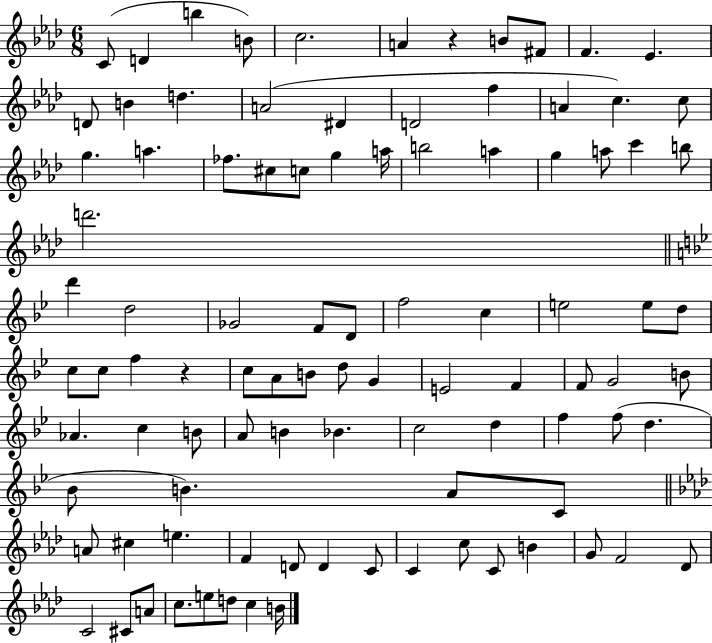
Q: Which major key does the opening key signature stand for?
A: Ab major